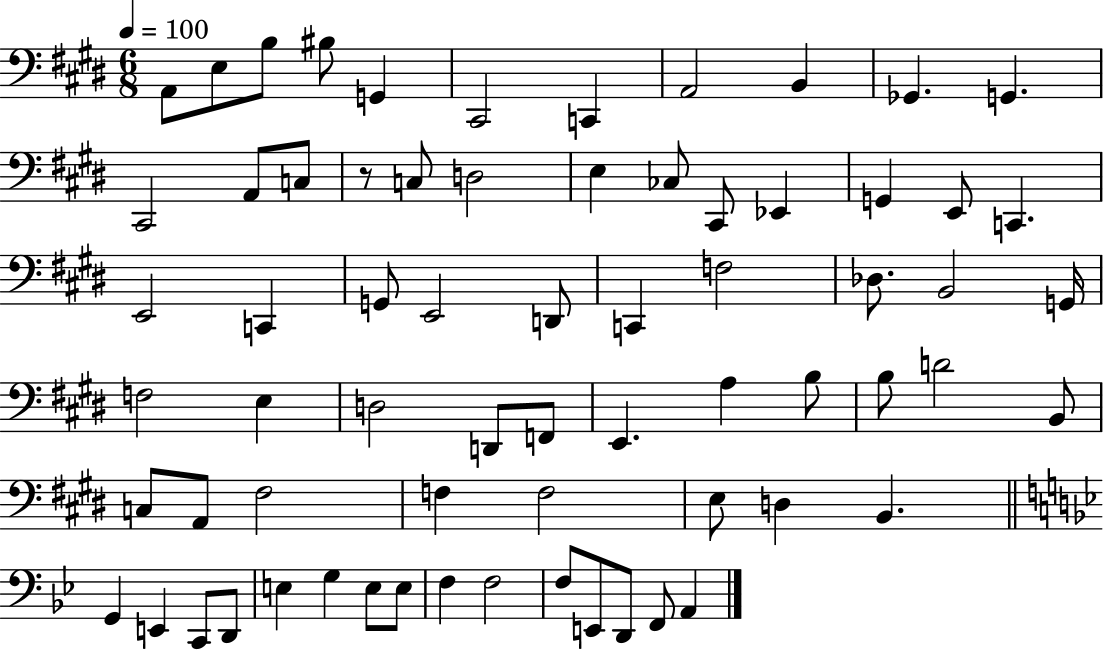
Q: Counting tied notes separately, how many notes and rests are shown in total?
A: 68